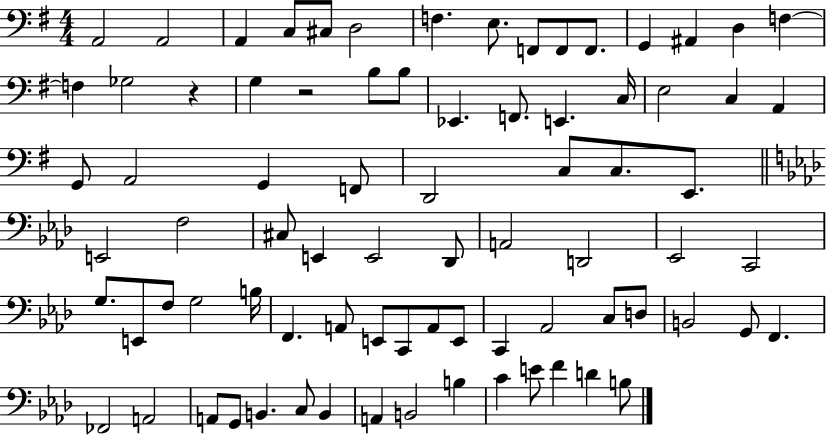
X:1
T:
M:4/4
L:1/8
K:G clef=bass
A,,4 A,,4 | A,,2 C, ^C, D,4 | =F,3 E,3/2 =F,, =F,, =F,,3/2 | G,,2 ^A,,2 D,2 =F,2- |
=F,2 _G,4 z2 | G,2 z4 B, B, | _E,,3 =F,,3/2 =E,,3 C,/2 | E,4 C,2 A,,2 |
G,, A,,4 G,,2 =F,, | D,,4 C, C,3/2 E,,3/2 ||
K:Ab clef=bass
=E,,4 F,4 | ^C, =E,,2 =E,,4 D,, | =A,,4 =D,,4 | E,,4 C,,4 |
G,3/2 =E,, F, G,4 =B,/2 | F,,3 =A,, =E,, C,, =A,, =E,, | C,,2 A,,4 C, =D, | =B,,4 G,, F,,3 |
_F,,4 =A,,4 | =A,, G,, =B,,3 C, =B,,2 | =A,,2 =B,,4 =B,2 | C2 =E F2 =D2 =B, |]